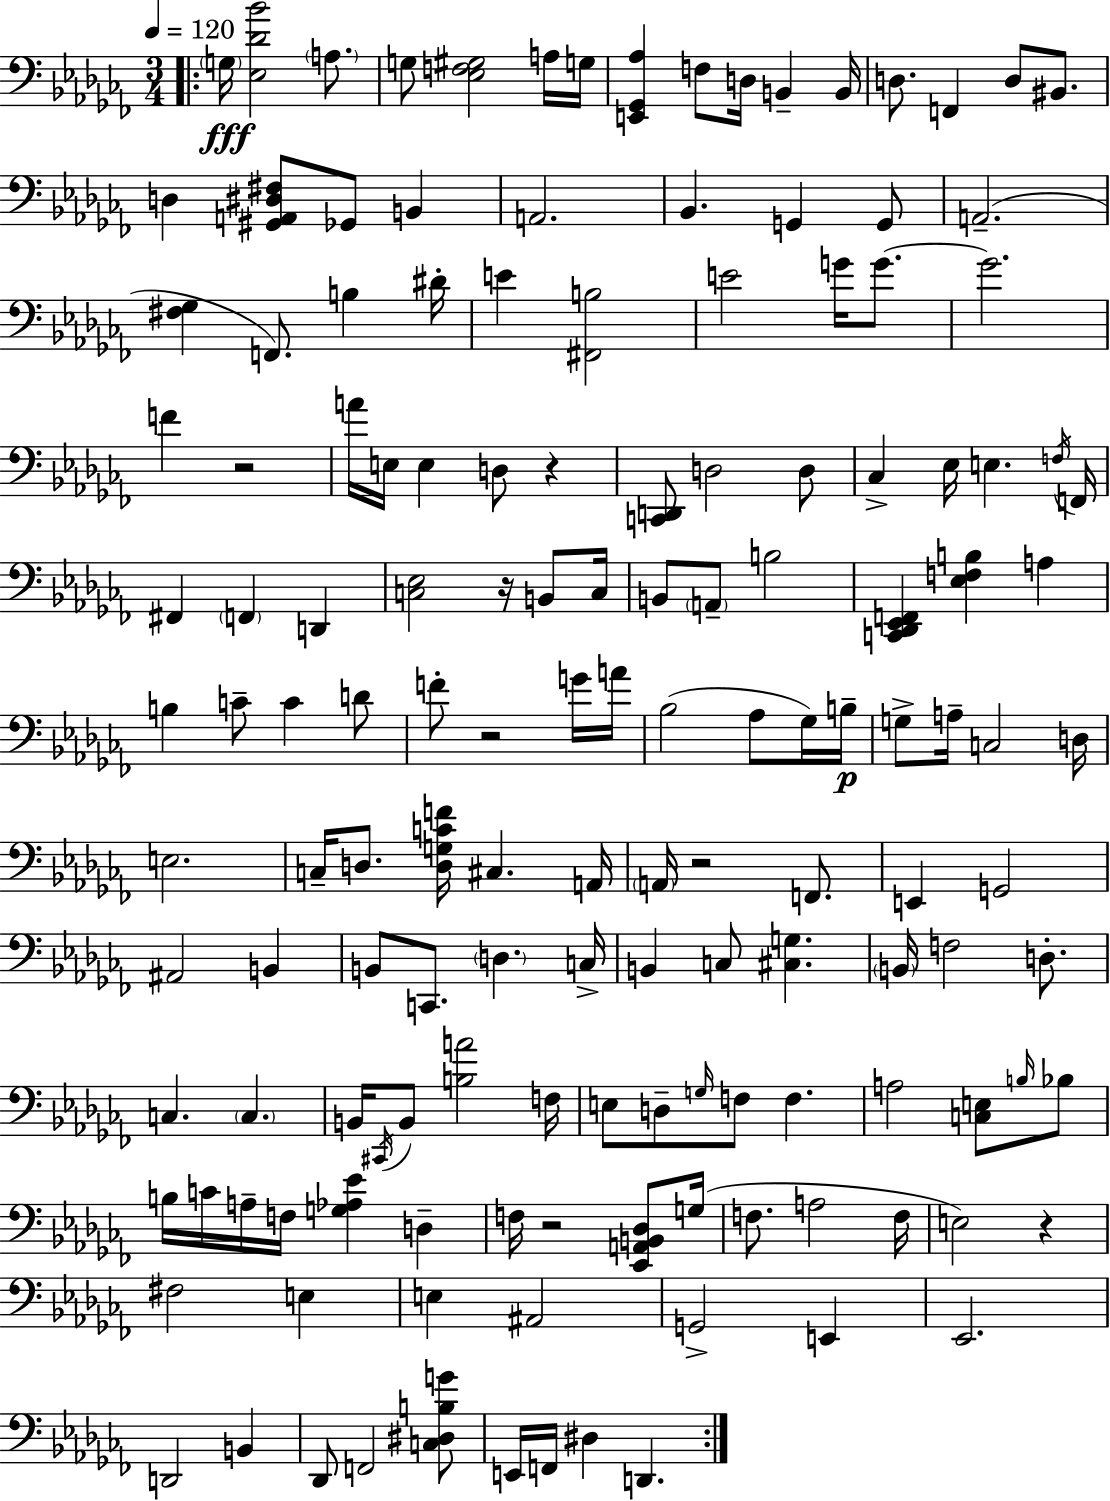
G3/s [Eb3,Db4,Bb4]/h A3/e. G3/e [Eb3,F3,G#3]/h A3/s G3/s [E2,Gb2,Ab3]/q F3/e D3/s B2/q B2/s D3/e. F2/q D3/e B#2/e. D3/q [G#2,A2,D#3,F#3]/e Gb2/e B2/q A2/h. Bb2/q. G2/q G2/e A2/h. [F#3,Gb3]/q F2/e. B3/q D#4/s E4/q [F#2,B3]/h E4/h G4/s G4/e. G4/h. F4/q R/h A4/s E3/s E3/q D3/e R/q [C2,D2]/e D3/h D3/e Cb3/q Eb3/s E3/q. {F3/s} F2/s F#2/q F2/q D2/q [C3,Eb3]/h R/s B2/e C3/s B2/e A2/e B3/h [C2,Db2,Eb2,F2]/q [Eb3,F3,B3]/q A3/q B3/q C4/e C4/q D4/e F4/e R/h G4/s A4/s Bb3/h Ab3/e Gb3/s B3/s G3/e A3/s C3/h D3/s E3/h. C3/s D3/e. [D3,G3,C4,F4]/s C#3/q. A2/s A2/s R/h F2/e. E2/q G2/h A#2/h B2/q B2/e C2/e. D3/q. C3/s B2/q C3/e [C#3,G3]/q. B2/s F3/h D3/e. C3/q. C3/q. B2/s {C#2/s} B2/e [B3,A4]/h F3/s E3/e D3/e {G3/s} F3/e F3/q. A3/h [C3,E3]/e {B3/s} Bb3/e B3/s C4/s A3/s F3/s [G3,Ab3,Eb4]/q D3/q F3/s R/h [Eb2,A2,B2,Db3]/e G3/s F3/e. A3/h F3/s E3/h R/q F#3/h E3/q E3/q A#2/h G2/h E2/q Eb2/h. D2/h B2/q Db2/e F2/h [C3,D#3,B3,G4]/e E2/s F2/s D#3/q D2/q.